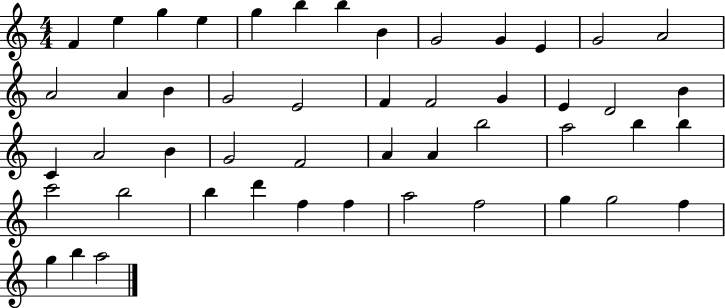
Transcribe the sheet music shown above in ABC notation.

X:1
T:
M:4/4
L:1/8
K:C
F2 e2 g2 e2 | g2 b2 b2 B2 | G4 G2 E2 | G4 A4 |
A4 A2 B2 | G4 E4 | F2 F4 G2 | E2 D4 B2 |
C2 A4 B2 | G4 F4 | A2 A2 b4 | a4 b2 b2 |
c'4 b4 | b2 d'2 f2 f2 | a4 f4 | g2 g4 f2 |
g2 b2 a4 |]